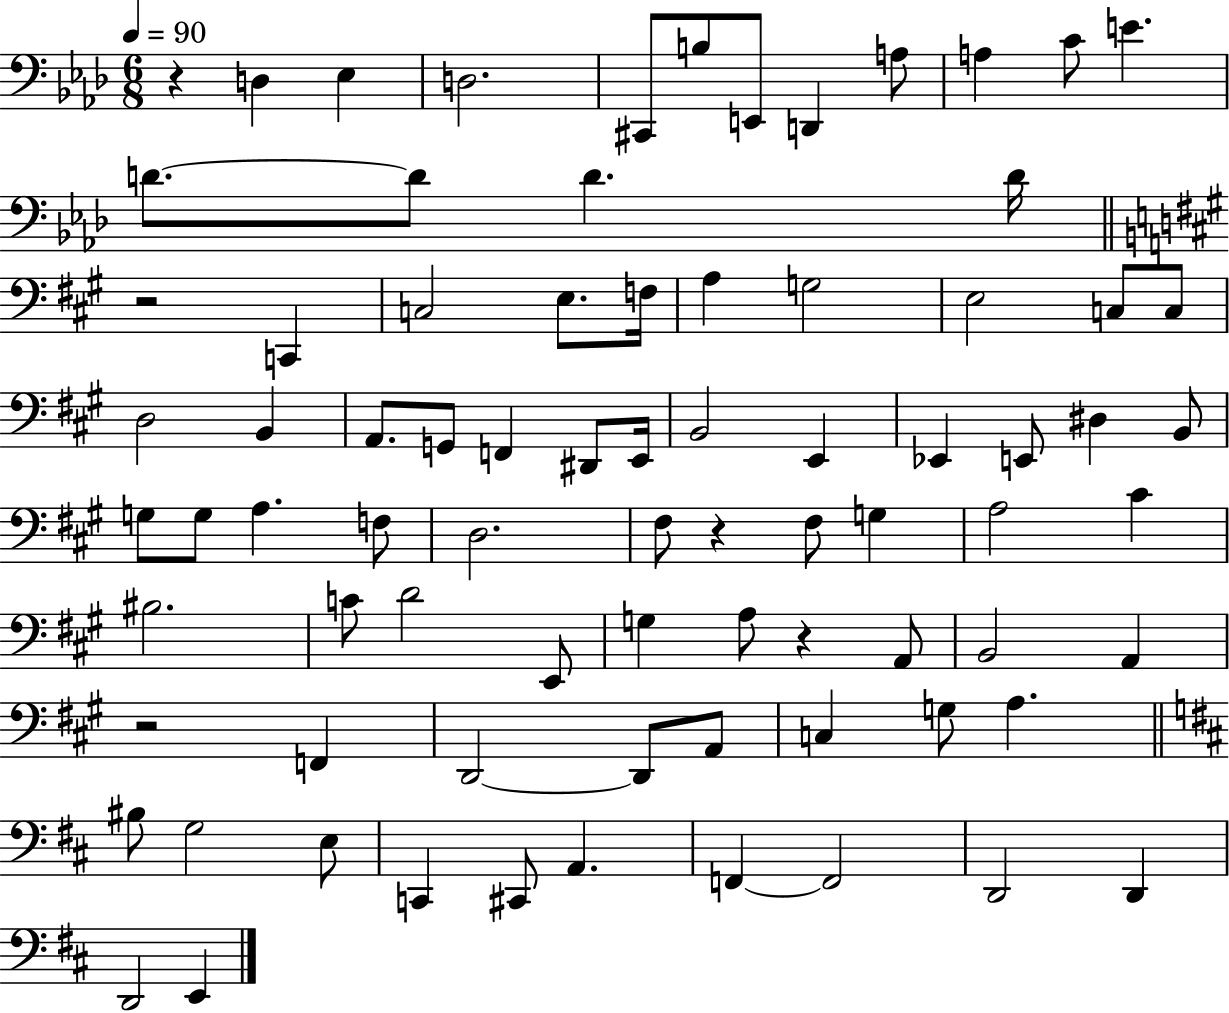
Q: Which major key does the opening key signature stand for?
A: Ab major